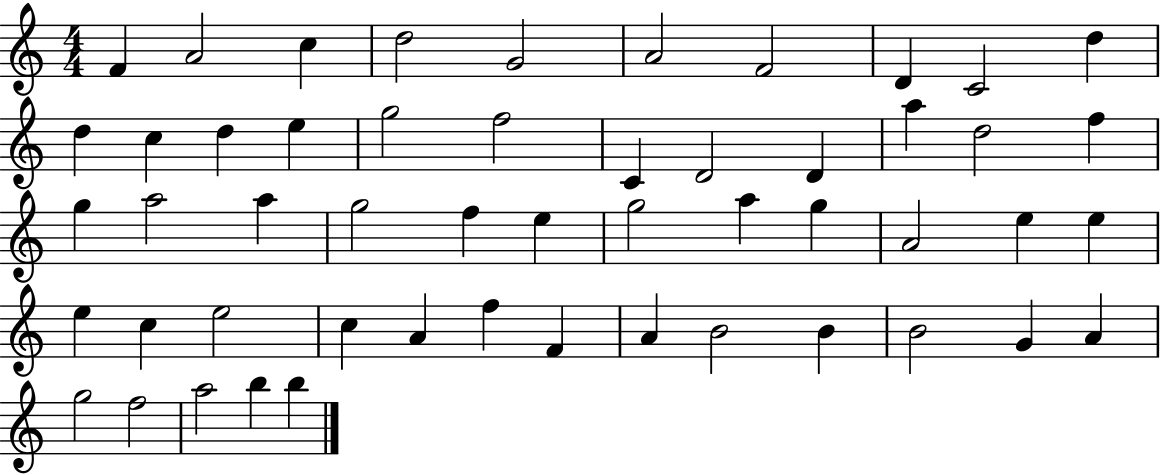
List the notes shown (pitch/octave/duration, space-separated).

F4/q A4/h C5/q D5/h G4/h A4/h F4/h D4/q C4/h D5/q D5/q C5/q D5/q E5/q G5/h F5/h C4/q D4/h D4/q A5/q D5/h F5/q G5/q A5/h A5/q G5/h F5/q E5/q G5/h A5/q G5/q A4/h E5/q E5/q E5/q C5/q E5/h C5/q A4/q F5/q F4/q A4/q B4/h B4/q B4/h G4/q A4/q G5/h F5/h A5/h B5/q B5/q